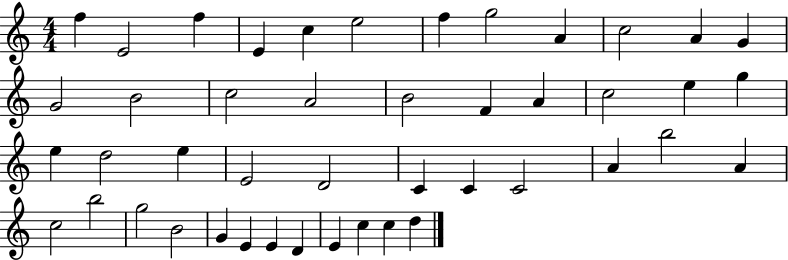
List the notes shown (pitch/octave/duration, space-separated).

F5/q E4/h F5/q E4/q C5/q E5/h F5/q G5/h A4/q C5/h A4/q G4/q G4/h B4/h C5/h A4/h B4/h F4/q A4/q C5/h E5/q G5/q E5/q D5/h E5/q E4/h D4/h C4/q C4/q C4/h A4/q B5/h A4/q C5/h B5/h G5/h B4/h G4/q E4/q E4/q D4/q E4/q C5/q C5/q D5/q